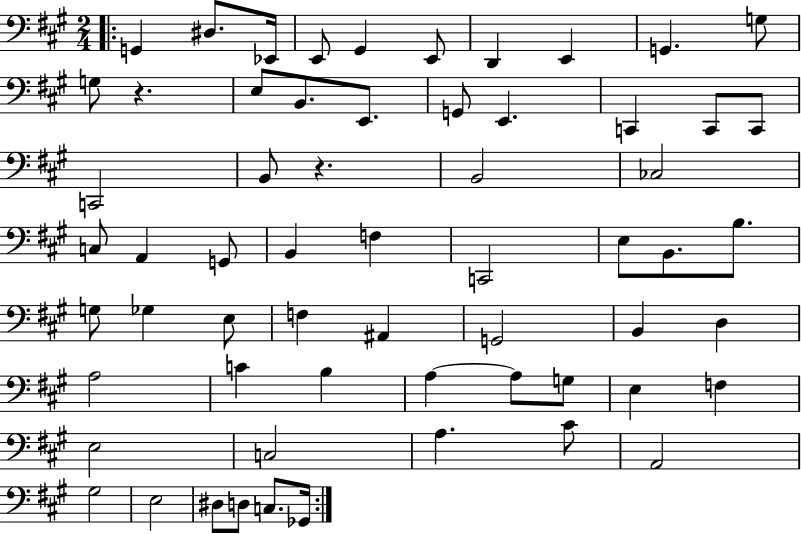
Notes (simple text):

G2/q D#3/e. Eb2/s E2/e G#2/q E2/e D2/q E2/q G2/q. G3/e G3/e R/q. E3/e B2/e. E2/e. G2/e E2/q. C2/q C2/e C2/e C2/h B2/e R/q. B2/h Cb3/h C3/e A2/q G2/e B2/q F3/q C2/h E3/e B2/e. B3/e. G3/e Gb3/q E3/e F3/q A#2/q G2/h B2/q D3/q A3/h C4/q B3/q A3/q A3/e G3/e E3/q F3/q E3/h C3/h A3/q. C#4/e A2/h G#3/h E3/h D#3/e D3/e C3/e. Gb2/s